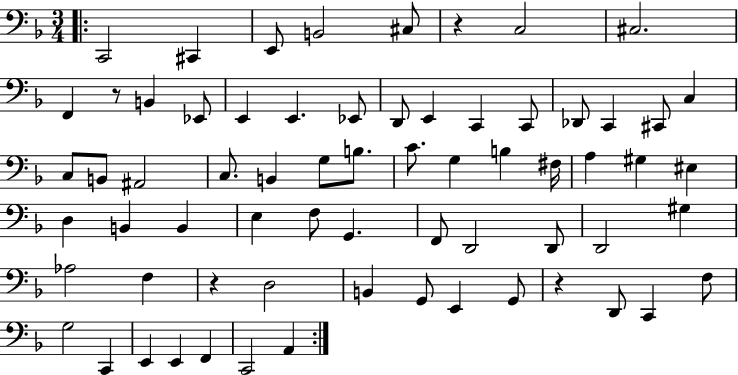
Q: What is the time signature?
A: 3/4